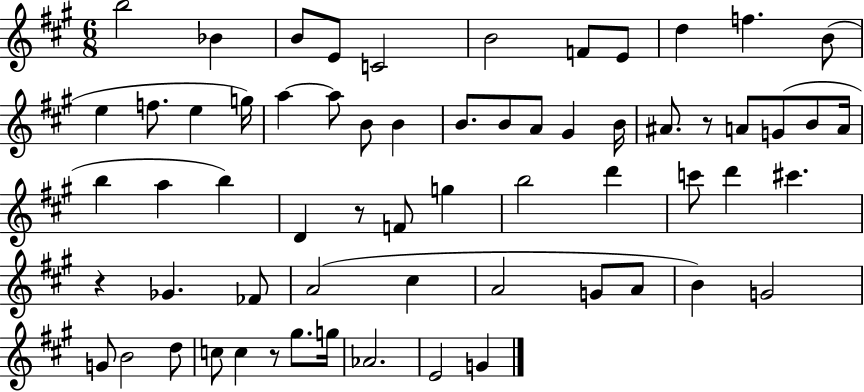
{
  \clef treble
  \numericTimeSignature
  \time 6/8
  \key a \major
  b''2 bes'4 | b'8 e'8 c'2 | b'2 f'8 e'8 | d''4 f''4. b'8( | \break e''4 f''8. e''4 g''16) | a''4~ a''8 b'8 b'4 | b'8. b'8 a'8 gis'4 b'16 | ais'8. r8 a'8 g'8( b'8 a'16 | \break b''4 a''4 b''4) | d'4 r8 f'8 g''4 | b''2 d'''4 | c'''8 d'''4 cis'''4. | \break r4 ges'4. fes'8 | a'2( cis''4 | a'2 g'8 a'8 | b'4) g'2 | \break g'8 b'2 d''8 | c''8 c''4 r8 gis''8. g''16 | aes'2. | e'2 g'4 | \break \bar "|."
}